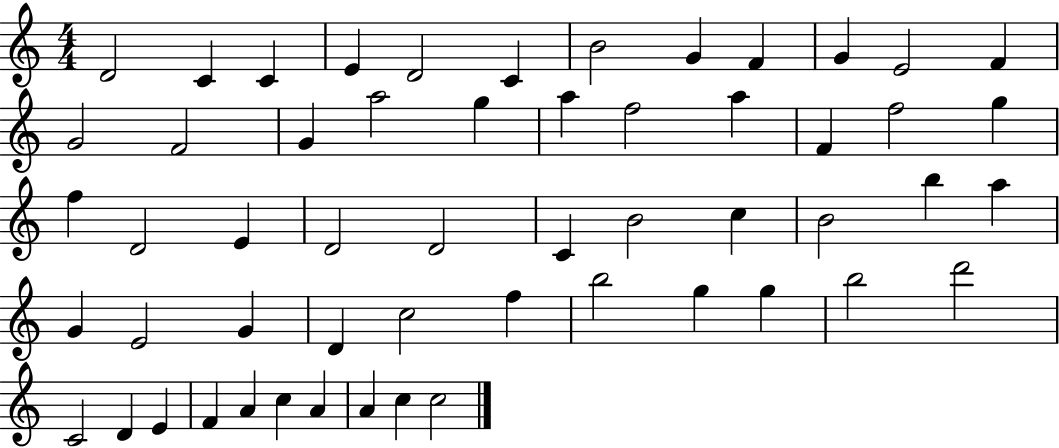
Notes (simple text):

D4/h C4/q C4/q E4/q D4/h C4/q B4/h G4/q F4/q G4/q E4/h F4/q G4/h F4/h G4/q A5/h G5/q A5/q F5/h A5/q F4/q F5/h G5/q F5/q D4/h E4/q D4/h D4/h C4/q B4/h C5/q B4/h B5/q A5/q G4/q E4/h G4/q D4/q C5/h F5/q B5/h G5/q G5/q B5/h D6/h C4/h D4/q E4/q F4/q A4/q C5/q A4/q A4/q C5/q C5/h